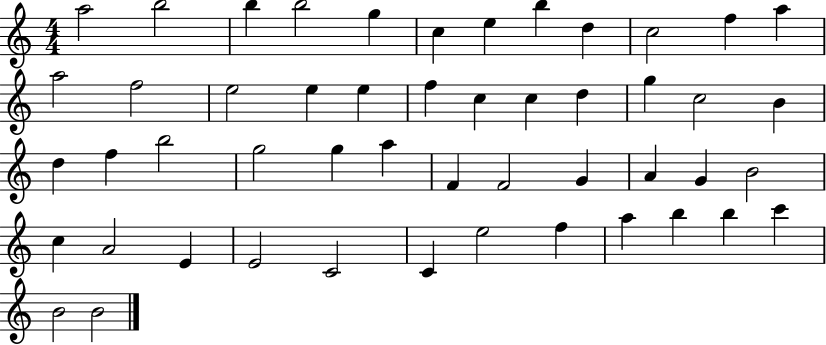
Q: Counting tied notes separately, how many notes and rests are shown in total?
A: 50